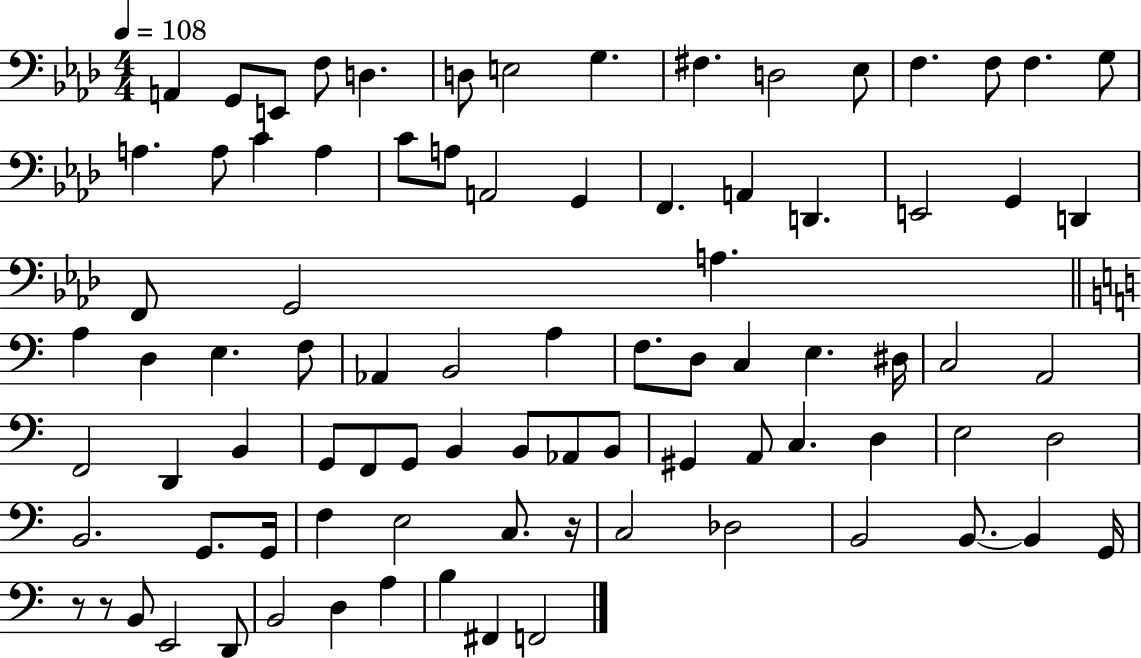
{
  \clef bass
  \numericTimeSignature
  \time 4/4
  \key aes \major
  \tempo 4 = 108
  a,4 g,8 e,8 f8 d4. | d8 e2 g4. | fis4. d2 ees8 | f4. f8 f4. g8 | \break a4. a8 c'4 a4 | c'8 a8 a,2 g,4 | f,4. a,4 d,4. | e,2 g,4 d,4 | \break f,8 g,2 a4. | \bar "||" \break \key c \major a4 d4 e4. f8 | aes,4 b,2 a4 | f8. d8 c4 e4. dis16 | c2 a,2 | \break f,2 d,4 b,4 | g,8 f,8 g,8 b,4 b,8 aes,8 b,8 | gis,4 a,8 c4. d4 | e2 d2 | \break b,2. g,8. g,16 | f4 e2 c8. r16 | c2 des2 | b,2 b,8.~ b,4 g,16 | \break r8 r8 b,8 e,2 d,8 | b,2 d4 a4 | b4 fis,4 f,2 | \bar "|."
}